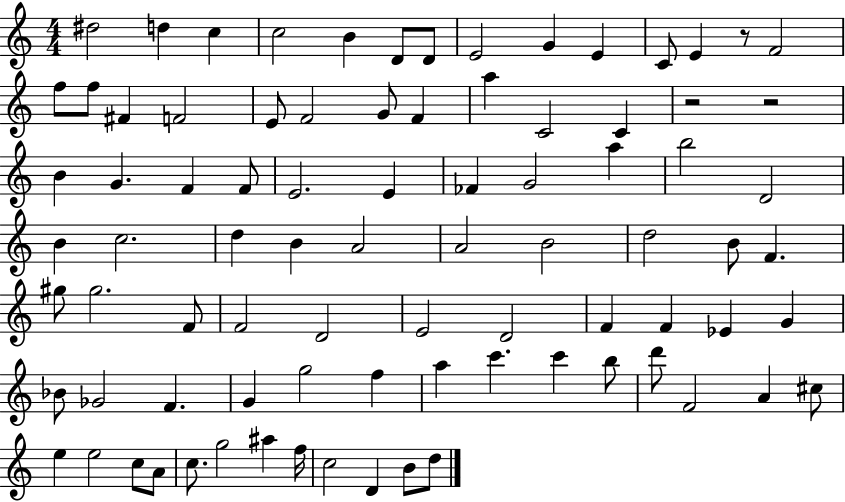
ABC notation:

X:1
T:
M:4/4
L:1/8
K:C
^d4 =d2 c2 | c4 B2 D D | E4 G2 E2 | C E2 z F4 |
f f ^F2 =F4 | E F4 G F2 | a2 C4 C2 | z4 z4 |
B2 G3 F2 F | E6 E2 | _F2 G4 a2 | b4 D4 |
B2 c6 | d2 B2 A4 | A4 B4 | d4 B F3 |
^g ^g6 F | F4 D4 | E4 D4 | F2 F2 _E2 G2 |
_B _G4 F3 | G2 g4 f2 | a2 c'3 c'2 b | d' F4 A2 ^c |
e2 e4 c A | c3/2 g4 ^a2 f/2 | c4 D2 B d |]